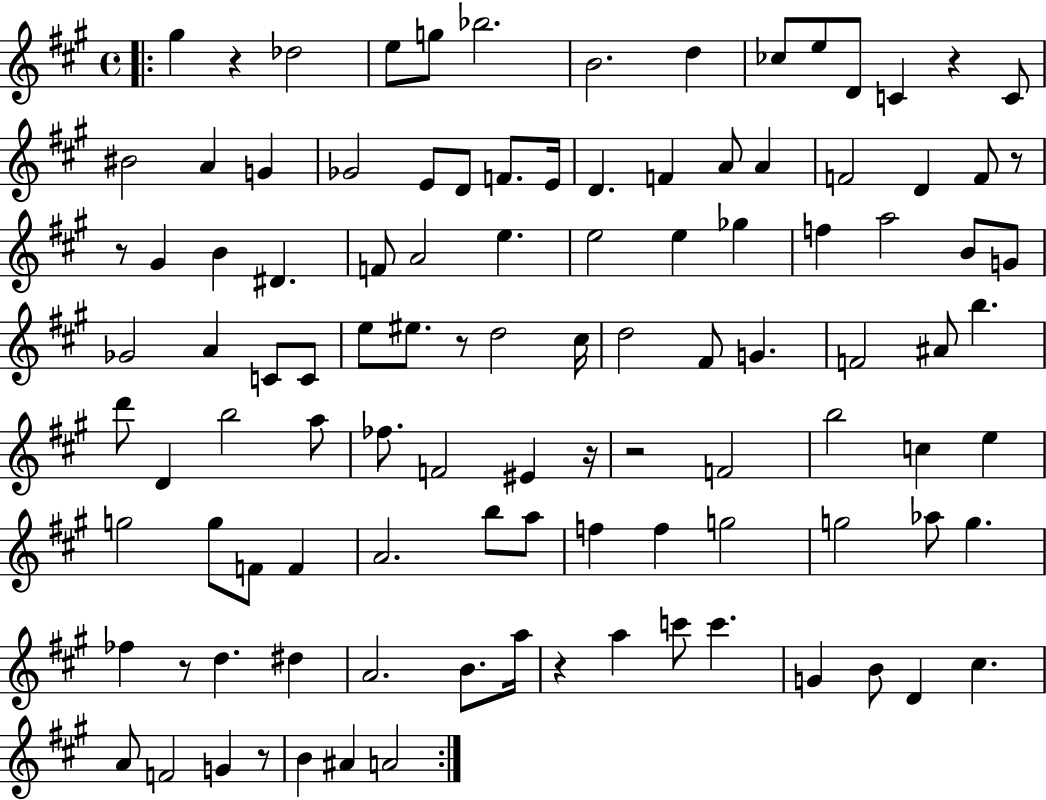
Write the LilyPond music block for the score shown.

{
  \clef treble
  \time 4/4
  \defaultTimeSignature
  \key a \major
  \repeat volta 2 { \bar ".|:" gis''4 r4 des''2 | e''8 g''8 bes''2. | b'2. d''4 | ces''8 e''8 d'8 c'4 r4 c'8 | \break bis'2 a'4 g'4 | ges'2 e'8 d'8 f'8. e'16 | d'4. f'4 a'8 a'4 | f'2 d'4 f'8 r8 | \break r8 gis'4 b'4 dis'4. | f'8 a'2 e''4. | e''2 e''4 ges''4 | f''4 a''2 b'8 g'8 | \break ges'2 a'4 c'8 c'8 | e''8 eis''8. r8 d''2 cis''16 | d''2 fis'8 g'4. | f'2 ais'8 b''4. | \break d'''8 d'4 b''2 a''8 | fes''8. f'2 eis'4 r16 | r2 f'2 | b''2 c''4 e''4 | \break g''2 g''8 f'8 f'4 | a'2. b''8 a''8 | f''4 f''4 g''2 | g''2 aes''8 g''4. | \break fes''4 r8 d''4. dis''4 | a'2. b'8. a''16 | r4 a''4 c'''8 c'''4. | g'4 b'8 d'4 cis''4. | \break a'8 f'2 g'4 r8 | b'4 ais'4 a'2 | }
}